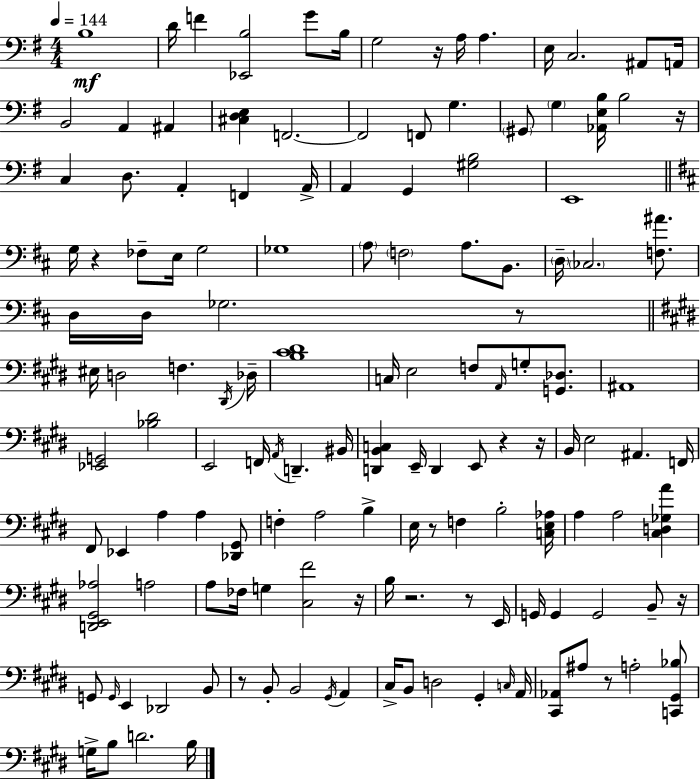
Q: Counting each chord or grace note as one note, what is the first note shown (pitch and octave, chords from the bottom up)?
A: B3